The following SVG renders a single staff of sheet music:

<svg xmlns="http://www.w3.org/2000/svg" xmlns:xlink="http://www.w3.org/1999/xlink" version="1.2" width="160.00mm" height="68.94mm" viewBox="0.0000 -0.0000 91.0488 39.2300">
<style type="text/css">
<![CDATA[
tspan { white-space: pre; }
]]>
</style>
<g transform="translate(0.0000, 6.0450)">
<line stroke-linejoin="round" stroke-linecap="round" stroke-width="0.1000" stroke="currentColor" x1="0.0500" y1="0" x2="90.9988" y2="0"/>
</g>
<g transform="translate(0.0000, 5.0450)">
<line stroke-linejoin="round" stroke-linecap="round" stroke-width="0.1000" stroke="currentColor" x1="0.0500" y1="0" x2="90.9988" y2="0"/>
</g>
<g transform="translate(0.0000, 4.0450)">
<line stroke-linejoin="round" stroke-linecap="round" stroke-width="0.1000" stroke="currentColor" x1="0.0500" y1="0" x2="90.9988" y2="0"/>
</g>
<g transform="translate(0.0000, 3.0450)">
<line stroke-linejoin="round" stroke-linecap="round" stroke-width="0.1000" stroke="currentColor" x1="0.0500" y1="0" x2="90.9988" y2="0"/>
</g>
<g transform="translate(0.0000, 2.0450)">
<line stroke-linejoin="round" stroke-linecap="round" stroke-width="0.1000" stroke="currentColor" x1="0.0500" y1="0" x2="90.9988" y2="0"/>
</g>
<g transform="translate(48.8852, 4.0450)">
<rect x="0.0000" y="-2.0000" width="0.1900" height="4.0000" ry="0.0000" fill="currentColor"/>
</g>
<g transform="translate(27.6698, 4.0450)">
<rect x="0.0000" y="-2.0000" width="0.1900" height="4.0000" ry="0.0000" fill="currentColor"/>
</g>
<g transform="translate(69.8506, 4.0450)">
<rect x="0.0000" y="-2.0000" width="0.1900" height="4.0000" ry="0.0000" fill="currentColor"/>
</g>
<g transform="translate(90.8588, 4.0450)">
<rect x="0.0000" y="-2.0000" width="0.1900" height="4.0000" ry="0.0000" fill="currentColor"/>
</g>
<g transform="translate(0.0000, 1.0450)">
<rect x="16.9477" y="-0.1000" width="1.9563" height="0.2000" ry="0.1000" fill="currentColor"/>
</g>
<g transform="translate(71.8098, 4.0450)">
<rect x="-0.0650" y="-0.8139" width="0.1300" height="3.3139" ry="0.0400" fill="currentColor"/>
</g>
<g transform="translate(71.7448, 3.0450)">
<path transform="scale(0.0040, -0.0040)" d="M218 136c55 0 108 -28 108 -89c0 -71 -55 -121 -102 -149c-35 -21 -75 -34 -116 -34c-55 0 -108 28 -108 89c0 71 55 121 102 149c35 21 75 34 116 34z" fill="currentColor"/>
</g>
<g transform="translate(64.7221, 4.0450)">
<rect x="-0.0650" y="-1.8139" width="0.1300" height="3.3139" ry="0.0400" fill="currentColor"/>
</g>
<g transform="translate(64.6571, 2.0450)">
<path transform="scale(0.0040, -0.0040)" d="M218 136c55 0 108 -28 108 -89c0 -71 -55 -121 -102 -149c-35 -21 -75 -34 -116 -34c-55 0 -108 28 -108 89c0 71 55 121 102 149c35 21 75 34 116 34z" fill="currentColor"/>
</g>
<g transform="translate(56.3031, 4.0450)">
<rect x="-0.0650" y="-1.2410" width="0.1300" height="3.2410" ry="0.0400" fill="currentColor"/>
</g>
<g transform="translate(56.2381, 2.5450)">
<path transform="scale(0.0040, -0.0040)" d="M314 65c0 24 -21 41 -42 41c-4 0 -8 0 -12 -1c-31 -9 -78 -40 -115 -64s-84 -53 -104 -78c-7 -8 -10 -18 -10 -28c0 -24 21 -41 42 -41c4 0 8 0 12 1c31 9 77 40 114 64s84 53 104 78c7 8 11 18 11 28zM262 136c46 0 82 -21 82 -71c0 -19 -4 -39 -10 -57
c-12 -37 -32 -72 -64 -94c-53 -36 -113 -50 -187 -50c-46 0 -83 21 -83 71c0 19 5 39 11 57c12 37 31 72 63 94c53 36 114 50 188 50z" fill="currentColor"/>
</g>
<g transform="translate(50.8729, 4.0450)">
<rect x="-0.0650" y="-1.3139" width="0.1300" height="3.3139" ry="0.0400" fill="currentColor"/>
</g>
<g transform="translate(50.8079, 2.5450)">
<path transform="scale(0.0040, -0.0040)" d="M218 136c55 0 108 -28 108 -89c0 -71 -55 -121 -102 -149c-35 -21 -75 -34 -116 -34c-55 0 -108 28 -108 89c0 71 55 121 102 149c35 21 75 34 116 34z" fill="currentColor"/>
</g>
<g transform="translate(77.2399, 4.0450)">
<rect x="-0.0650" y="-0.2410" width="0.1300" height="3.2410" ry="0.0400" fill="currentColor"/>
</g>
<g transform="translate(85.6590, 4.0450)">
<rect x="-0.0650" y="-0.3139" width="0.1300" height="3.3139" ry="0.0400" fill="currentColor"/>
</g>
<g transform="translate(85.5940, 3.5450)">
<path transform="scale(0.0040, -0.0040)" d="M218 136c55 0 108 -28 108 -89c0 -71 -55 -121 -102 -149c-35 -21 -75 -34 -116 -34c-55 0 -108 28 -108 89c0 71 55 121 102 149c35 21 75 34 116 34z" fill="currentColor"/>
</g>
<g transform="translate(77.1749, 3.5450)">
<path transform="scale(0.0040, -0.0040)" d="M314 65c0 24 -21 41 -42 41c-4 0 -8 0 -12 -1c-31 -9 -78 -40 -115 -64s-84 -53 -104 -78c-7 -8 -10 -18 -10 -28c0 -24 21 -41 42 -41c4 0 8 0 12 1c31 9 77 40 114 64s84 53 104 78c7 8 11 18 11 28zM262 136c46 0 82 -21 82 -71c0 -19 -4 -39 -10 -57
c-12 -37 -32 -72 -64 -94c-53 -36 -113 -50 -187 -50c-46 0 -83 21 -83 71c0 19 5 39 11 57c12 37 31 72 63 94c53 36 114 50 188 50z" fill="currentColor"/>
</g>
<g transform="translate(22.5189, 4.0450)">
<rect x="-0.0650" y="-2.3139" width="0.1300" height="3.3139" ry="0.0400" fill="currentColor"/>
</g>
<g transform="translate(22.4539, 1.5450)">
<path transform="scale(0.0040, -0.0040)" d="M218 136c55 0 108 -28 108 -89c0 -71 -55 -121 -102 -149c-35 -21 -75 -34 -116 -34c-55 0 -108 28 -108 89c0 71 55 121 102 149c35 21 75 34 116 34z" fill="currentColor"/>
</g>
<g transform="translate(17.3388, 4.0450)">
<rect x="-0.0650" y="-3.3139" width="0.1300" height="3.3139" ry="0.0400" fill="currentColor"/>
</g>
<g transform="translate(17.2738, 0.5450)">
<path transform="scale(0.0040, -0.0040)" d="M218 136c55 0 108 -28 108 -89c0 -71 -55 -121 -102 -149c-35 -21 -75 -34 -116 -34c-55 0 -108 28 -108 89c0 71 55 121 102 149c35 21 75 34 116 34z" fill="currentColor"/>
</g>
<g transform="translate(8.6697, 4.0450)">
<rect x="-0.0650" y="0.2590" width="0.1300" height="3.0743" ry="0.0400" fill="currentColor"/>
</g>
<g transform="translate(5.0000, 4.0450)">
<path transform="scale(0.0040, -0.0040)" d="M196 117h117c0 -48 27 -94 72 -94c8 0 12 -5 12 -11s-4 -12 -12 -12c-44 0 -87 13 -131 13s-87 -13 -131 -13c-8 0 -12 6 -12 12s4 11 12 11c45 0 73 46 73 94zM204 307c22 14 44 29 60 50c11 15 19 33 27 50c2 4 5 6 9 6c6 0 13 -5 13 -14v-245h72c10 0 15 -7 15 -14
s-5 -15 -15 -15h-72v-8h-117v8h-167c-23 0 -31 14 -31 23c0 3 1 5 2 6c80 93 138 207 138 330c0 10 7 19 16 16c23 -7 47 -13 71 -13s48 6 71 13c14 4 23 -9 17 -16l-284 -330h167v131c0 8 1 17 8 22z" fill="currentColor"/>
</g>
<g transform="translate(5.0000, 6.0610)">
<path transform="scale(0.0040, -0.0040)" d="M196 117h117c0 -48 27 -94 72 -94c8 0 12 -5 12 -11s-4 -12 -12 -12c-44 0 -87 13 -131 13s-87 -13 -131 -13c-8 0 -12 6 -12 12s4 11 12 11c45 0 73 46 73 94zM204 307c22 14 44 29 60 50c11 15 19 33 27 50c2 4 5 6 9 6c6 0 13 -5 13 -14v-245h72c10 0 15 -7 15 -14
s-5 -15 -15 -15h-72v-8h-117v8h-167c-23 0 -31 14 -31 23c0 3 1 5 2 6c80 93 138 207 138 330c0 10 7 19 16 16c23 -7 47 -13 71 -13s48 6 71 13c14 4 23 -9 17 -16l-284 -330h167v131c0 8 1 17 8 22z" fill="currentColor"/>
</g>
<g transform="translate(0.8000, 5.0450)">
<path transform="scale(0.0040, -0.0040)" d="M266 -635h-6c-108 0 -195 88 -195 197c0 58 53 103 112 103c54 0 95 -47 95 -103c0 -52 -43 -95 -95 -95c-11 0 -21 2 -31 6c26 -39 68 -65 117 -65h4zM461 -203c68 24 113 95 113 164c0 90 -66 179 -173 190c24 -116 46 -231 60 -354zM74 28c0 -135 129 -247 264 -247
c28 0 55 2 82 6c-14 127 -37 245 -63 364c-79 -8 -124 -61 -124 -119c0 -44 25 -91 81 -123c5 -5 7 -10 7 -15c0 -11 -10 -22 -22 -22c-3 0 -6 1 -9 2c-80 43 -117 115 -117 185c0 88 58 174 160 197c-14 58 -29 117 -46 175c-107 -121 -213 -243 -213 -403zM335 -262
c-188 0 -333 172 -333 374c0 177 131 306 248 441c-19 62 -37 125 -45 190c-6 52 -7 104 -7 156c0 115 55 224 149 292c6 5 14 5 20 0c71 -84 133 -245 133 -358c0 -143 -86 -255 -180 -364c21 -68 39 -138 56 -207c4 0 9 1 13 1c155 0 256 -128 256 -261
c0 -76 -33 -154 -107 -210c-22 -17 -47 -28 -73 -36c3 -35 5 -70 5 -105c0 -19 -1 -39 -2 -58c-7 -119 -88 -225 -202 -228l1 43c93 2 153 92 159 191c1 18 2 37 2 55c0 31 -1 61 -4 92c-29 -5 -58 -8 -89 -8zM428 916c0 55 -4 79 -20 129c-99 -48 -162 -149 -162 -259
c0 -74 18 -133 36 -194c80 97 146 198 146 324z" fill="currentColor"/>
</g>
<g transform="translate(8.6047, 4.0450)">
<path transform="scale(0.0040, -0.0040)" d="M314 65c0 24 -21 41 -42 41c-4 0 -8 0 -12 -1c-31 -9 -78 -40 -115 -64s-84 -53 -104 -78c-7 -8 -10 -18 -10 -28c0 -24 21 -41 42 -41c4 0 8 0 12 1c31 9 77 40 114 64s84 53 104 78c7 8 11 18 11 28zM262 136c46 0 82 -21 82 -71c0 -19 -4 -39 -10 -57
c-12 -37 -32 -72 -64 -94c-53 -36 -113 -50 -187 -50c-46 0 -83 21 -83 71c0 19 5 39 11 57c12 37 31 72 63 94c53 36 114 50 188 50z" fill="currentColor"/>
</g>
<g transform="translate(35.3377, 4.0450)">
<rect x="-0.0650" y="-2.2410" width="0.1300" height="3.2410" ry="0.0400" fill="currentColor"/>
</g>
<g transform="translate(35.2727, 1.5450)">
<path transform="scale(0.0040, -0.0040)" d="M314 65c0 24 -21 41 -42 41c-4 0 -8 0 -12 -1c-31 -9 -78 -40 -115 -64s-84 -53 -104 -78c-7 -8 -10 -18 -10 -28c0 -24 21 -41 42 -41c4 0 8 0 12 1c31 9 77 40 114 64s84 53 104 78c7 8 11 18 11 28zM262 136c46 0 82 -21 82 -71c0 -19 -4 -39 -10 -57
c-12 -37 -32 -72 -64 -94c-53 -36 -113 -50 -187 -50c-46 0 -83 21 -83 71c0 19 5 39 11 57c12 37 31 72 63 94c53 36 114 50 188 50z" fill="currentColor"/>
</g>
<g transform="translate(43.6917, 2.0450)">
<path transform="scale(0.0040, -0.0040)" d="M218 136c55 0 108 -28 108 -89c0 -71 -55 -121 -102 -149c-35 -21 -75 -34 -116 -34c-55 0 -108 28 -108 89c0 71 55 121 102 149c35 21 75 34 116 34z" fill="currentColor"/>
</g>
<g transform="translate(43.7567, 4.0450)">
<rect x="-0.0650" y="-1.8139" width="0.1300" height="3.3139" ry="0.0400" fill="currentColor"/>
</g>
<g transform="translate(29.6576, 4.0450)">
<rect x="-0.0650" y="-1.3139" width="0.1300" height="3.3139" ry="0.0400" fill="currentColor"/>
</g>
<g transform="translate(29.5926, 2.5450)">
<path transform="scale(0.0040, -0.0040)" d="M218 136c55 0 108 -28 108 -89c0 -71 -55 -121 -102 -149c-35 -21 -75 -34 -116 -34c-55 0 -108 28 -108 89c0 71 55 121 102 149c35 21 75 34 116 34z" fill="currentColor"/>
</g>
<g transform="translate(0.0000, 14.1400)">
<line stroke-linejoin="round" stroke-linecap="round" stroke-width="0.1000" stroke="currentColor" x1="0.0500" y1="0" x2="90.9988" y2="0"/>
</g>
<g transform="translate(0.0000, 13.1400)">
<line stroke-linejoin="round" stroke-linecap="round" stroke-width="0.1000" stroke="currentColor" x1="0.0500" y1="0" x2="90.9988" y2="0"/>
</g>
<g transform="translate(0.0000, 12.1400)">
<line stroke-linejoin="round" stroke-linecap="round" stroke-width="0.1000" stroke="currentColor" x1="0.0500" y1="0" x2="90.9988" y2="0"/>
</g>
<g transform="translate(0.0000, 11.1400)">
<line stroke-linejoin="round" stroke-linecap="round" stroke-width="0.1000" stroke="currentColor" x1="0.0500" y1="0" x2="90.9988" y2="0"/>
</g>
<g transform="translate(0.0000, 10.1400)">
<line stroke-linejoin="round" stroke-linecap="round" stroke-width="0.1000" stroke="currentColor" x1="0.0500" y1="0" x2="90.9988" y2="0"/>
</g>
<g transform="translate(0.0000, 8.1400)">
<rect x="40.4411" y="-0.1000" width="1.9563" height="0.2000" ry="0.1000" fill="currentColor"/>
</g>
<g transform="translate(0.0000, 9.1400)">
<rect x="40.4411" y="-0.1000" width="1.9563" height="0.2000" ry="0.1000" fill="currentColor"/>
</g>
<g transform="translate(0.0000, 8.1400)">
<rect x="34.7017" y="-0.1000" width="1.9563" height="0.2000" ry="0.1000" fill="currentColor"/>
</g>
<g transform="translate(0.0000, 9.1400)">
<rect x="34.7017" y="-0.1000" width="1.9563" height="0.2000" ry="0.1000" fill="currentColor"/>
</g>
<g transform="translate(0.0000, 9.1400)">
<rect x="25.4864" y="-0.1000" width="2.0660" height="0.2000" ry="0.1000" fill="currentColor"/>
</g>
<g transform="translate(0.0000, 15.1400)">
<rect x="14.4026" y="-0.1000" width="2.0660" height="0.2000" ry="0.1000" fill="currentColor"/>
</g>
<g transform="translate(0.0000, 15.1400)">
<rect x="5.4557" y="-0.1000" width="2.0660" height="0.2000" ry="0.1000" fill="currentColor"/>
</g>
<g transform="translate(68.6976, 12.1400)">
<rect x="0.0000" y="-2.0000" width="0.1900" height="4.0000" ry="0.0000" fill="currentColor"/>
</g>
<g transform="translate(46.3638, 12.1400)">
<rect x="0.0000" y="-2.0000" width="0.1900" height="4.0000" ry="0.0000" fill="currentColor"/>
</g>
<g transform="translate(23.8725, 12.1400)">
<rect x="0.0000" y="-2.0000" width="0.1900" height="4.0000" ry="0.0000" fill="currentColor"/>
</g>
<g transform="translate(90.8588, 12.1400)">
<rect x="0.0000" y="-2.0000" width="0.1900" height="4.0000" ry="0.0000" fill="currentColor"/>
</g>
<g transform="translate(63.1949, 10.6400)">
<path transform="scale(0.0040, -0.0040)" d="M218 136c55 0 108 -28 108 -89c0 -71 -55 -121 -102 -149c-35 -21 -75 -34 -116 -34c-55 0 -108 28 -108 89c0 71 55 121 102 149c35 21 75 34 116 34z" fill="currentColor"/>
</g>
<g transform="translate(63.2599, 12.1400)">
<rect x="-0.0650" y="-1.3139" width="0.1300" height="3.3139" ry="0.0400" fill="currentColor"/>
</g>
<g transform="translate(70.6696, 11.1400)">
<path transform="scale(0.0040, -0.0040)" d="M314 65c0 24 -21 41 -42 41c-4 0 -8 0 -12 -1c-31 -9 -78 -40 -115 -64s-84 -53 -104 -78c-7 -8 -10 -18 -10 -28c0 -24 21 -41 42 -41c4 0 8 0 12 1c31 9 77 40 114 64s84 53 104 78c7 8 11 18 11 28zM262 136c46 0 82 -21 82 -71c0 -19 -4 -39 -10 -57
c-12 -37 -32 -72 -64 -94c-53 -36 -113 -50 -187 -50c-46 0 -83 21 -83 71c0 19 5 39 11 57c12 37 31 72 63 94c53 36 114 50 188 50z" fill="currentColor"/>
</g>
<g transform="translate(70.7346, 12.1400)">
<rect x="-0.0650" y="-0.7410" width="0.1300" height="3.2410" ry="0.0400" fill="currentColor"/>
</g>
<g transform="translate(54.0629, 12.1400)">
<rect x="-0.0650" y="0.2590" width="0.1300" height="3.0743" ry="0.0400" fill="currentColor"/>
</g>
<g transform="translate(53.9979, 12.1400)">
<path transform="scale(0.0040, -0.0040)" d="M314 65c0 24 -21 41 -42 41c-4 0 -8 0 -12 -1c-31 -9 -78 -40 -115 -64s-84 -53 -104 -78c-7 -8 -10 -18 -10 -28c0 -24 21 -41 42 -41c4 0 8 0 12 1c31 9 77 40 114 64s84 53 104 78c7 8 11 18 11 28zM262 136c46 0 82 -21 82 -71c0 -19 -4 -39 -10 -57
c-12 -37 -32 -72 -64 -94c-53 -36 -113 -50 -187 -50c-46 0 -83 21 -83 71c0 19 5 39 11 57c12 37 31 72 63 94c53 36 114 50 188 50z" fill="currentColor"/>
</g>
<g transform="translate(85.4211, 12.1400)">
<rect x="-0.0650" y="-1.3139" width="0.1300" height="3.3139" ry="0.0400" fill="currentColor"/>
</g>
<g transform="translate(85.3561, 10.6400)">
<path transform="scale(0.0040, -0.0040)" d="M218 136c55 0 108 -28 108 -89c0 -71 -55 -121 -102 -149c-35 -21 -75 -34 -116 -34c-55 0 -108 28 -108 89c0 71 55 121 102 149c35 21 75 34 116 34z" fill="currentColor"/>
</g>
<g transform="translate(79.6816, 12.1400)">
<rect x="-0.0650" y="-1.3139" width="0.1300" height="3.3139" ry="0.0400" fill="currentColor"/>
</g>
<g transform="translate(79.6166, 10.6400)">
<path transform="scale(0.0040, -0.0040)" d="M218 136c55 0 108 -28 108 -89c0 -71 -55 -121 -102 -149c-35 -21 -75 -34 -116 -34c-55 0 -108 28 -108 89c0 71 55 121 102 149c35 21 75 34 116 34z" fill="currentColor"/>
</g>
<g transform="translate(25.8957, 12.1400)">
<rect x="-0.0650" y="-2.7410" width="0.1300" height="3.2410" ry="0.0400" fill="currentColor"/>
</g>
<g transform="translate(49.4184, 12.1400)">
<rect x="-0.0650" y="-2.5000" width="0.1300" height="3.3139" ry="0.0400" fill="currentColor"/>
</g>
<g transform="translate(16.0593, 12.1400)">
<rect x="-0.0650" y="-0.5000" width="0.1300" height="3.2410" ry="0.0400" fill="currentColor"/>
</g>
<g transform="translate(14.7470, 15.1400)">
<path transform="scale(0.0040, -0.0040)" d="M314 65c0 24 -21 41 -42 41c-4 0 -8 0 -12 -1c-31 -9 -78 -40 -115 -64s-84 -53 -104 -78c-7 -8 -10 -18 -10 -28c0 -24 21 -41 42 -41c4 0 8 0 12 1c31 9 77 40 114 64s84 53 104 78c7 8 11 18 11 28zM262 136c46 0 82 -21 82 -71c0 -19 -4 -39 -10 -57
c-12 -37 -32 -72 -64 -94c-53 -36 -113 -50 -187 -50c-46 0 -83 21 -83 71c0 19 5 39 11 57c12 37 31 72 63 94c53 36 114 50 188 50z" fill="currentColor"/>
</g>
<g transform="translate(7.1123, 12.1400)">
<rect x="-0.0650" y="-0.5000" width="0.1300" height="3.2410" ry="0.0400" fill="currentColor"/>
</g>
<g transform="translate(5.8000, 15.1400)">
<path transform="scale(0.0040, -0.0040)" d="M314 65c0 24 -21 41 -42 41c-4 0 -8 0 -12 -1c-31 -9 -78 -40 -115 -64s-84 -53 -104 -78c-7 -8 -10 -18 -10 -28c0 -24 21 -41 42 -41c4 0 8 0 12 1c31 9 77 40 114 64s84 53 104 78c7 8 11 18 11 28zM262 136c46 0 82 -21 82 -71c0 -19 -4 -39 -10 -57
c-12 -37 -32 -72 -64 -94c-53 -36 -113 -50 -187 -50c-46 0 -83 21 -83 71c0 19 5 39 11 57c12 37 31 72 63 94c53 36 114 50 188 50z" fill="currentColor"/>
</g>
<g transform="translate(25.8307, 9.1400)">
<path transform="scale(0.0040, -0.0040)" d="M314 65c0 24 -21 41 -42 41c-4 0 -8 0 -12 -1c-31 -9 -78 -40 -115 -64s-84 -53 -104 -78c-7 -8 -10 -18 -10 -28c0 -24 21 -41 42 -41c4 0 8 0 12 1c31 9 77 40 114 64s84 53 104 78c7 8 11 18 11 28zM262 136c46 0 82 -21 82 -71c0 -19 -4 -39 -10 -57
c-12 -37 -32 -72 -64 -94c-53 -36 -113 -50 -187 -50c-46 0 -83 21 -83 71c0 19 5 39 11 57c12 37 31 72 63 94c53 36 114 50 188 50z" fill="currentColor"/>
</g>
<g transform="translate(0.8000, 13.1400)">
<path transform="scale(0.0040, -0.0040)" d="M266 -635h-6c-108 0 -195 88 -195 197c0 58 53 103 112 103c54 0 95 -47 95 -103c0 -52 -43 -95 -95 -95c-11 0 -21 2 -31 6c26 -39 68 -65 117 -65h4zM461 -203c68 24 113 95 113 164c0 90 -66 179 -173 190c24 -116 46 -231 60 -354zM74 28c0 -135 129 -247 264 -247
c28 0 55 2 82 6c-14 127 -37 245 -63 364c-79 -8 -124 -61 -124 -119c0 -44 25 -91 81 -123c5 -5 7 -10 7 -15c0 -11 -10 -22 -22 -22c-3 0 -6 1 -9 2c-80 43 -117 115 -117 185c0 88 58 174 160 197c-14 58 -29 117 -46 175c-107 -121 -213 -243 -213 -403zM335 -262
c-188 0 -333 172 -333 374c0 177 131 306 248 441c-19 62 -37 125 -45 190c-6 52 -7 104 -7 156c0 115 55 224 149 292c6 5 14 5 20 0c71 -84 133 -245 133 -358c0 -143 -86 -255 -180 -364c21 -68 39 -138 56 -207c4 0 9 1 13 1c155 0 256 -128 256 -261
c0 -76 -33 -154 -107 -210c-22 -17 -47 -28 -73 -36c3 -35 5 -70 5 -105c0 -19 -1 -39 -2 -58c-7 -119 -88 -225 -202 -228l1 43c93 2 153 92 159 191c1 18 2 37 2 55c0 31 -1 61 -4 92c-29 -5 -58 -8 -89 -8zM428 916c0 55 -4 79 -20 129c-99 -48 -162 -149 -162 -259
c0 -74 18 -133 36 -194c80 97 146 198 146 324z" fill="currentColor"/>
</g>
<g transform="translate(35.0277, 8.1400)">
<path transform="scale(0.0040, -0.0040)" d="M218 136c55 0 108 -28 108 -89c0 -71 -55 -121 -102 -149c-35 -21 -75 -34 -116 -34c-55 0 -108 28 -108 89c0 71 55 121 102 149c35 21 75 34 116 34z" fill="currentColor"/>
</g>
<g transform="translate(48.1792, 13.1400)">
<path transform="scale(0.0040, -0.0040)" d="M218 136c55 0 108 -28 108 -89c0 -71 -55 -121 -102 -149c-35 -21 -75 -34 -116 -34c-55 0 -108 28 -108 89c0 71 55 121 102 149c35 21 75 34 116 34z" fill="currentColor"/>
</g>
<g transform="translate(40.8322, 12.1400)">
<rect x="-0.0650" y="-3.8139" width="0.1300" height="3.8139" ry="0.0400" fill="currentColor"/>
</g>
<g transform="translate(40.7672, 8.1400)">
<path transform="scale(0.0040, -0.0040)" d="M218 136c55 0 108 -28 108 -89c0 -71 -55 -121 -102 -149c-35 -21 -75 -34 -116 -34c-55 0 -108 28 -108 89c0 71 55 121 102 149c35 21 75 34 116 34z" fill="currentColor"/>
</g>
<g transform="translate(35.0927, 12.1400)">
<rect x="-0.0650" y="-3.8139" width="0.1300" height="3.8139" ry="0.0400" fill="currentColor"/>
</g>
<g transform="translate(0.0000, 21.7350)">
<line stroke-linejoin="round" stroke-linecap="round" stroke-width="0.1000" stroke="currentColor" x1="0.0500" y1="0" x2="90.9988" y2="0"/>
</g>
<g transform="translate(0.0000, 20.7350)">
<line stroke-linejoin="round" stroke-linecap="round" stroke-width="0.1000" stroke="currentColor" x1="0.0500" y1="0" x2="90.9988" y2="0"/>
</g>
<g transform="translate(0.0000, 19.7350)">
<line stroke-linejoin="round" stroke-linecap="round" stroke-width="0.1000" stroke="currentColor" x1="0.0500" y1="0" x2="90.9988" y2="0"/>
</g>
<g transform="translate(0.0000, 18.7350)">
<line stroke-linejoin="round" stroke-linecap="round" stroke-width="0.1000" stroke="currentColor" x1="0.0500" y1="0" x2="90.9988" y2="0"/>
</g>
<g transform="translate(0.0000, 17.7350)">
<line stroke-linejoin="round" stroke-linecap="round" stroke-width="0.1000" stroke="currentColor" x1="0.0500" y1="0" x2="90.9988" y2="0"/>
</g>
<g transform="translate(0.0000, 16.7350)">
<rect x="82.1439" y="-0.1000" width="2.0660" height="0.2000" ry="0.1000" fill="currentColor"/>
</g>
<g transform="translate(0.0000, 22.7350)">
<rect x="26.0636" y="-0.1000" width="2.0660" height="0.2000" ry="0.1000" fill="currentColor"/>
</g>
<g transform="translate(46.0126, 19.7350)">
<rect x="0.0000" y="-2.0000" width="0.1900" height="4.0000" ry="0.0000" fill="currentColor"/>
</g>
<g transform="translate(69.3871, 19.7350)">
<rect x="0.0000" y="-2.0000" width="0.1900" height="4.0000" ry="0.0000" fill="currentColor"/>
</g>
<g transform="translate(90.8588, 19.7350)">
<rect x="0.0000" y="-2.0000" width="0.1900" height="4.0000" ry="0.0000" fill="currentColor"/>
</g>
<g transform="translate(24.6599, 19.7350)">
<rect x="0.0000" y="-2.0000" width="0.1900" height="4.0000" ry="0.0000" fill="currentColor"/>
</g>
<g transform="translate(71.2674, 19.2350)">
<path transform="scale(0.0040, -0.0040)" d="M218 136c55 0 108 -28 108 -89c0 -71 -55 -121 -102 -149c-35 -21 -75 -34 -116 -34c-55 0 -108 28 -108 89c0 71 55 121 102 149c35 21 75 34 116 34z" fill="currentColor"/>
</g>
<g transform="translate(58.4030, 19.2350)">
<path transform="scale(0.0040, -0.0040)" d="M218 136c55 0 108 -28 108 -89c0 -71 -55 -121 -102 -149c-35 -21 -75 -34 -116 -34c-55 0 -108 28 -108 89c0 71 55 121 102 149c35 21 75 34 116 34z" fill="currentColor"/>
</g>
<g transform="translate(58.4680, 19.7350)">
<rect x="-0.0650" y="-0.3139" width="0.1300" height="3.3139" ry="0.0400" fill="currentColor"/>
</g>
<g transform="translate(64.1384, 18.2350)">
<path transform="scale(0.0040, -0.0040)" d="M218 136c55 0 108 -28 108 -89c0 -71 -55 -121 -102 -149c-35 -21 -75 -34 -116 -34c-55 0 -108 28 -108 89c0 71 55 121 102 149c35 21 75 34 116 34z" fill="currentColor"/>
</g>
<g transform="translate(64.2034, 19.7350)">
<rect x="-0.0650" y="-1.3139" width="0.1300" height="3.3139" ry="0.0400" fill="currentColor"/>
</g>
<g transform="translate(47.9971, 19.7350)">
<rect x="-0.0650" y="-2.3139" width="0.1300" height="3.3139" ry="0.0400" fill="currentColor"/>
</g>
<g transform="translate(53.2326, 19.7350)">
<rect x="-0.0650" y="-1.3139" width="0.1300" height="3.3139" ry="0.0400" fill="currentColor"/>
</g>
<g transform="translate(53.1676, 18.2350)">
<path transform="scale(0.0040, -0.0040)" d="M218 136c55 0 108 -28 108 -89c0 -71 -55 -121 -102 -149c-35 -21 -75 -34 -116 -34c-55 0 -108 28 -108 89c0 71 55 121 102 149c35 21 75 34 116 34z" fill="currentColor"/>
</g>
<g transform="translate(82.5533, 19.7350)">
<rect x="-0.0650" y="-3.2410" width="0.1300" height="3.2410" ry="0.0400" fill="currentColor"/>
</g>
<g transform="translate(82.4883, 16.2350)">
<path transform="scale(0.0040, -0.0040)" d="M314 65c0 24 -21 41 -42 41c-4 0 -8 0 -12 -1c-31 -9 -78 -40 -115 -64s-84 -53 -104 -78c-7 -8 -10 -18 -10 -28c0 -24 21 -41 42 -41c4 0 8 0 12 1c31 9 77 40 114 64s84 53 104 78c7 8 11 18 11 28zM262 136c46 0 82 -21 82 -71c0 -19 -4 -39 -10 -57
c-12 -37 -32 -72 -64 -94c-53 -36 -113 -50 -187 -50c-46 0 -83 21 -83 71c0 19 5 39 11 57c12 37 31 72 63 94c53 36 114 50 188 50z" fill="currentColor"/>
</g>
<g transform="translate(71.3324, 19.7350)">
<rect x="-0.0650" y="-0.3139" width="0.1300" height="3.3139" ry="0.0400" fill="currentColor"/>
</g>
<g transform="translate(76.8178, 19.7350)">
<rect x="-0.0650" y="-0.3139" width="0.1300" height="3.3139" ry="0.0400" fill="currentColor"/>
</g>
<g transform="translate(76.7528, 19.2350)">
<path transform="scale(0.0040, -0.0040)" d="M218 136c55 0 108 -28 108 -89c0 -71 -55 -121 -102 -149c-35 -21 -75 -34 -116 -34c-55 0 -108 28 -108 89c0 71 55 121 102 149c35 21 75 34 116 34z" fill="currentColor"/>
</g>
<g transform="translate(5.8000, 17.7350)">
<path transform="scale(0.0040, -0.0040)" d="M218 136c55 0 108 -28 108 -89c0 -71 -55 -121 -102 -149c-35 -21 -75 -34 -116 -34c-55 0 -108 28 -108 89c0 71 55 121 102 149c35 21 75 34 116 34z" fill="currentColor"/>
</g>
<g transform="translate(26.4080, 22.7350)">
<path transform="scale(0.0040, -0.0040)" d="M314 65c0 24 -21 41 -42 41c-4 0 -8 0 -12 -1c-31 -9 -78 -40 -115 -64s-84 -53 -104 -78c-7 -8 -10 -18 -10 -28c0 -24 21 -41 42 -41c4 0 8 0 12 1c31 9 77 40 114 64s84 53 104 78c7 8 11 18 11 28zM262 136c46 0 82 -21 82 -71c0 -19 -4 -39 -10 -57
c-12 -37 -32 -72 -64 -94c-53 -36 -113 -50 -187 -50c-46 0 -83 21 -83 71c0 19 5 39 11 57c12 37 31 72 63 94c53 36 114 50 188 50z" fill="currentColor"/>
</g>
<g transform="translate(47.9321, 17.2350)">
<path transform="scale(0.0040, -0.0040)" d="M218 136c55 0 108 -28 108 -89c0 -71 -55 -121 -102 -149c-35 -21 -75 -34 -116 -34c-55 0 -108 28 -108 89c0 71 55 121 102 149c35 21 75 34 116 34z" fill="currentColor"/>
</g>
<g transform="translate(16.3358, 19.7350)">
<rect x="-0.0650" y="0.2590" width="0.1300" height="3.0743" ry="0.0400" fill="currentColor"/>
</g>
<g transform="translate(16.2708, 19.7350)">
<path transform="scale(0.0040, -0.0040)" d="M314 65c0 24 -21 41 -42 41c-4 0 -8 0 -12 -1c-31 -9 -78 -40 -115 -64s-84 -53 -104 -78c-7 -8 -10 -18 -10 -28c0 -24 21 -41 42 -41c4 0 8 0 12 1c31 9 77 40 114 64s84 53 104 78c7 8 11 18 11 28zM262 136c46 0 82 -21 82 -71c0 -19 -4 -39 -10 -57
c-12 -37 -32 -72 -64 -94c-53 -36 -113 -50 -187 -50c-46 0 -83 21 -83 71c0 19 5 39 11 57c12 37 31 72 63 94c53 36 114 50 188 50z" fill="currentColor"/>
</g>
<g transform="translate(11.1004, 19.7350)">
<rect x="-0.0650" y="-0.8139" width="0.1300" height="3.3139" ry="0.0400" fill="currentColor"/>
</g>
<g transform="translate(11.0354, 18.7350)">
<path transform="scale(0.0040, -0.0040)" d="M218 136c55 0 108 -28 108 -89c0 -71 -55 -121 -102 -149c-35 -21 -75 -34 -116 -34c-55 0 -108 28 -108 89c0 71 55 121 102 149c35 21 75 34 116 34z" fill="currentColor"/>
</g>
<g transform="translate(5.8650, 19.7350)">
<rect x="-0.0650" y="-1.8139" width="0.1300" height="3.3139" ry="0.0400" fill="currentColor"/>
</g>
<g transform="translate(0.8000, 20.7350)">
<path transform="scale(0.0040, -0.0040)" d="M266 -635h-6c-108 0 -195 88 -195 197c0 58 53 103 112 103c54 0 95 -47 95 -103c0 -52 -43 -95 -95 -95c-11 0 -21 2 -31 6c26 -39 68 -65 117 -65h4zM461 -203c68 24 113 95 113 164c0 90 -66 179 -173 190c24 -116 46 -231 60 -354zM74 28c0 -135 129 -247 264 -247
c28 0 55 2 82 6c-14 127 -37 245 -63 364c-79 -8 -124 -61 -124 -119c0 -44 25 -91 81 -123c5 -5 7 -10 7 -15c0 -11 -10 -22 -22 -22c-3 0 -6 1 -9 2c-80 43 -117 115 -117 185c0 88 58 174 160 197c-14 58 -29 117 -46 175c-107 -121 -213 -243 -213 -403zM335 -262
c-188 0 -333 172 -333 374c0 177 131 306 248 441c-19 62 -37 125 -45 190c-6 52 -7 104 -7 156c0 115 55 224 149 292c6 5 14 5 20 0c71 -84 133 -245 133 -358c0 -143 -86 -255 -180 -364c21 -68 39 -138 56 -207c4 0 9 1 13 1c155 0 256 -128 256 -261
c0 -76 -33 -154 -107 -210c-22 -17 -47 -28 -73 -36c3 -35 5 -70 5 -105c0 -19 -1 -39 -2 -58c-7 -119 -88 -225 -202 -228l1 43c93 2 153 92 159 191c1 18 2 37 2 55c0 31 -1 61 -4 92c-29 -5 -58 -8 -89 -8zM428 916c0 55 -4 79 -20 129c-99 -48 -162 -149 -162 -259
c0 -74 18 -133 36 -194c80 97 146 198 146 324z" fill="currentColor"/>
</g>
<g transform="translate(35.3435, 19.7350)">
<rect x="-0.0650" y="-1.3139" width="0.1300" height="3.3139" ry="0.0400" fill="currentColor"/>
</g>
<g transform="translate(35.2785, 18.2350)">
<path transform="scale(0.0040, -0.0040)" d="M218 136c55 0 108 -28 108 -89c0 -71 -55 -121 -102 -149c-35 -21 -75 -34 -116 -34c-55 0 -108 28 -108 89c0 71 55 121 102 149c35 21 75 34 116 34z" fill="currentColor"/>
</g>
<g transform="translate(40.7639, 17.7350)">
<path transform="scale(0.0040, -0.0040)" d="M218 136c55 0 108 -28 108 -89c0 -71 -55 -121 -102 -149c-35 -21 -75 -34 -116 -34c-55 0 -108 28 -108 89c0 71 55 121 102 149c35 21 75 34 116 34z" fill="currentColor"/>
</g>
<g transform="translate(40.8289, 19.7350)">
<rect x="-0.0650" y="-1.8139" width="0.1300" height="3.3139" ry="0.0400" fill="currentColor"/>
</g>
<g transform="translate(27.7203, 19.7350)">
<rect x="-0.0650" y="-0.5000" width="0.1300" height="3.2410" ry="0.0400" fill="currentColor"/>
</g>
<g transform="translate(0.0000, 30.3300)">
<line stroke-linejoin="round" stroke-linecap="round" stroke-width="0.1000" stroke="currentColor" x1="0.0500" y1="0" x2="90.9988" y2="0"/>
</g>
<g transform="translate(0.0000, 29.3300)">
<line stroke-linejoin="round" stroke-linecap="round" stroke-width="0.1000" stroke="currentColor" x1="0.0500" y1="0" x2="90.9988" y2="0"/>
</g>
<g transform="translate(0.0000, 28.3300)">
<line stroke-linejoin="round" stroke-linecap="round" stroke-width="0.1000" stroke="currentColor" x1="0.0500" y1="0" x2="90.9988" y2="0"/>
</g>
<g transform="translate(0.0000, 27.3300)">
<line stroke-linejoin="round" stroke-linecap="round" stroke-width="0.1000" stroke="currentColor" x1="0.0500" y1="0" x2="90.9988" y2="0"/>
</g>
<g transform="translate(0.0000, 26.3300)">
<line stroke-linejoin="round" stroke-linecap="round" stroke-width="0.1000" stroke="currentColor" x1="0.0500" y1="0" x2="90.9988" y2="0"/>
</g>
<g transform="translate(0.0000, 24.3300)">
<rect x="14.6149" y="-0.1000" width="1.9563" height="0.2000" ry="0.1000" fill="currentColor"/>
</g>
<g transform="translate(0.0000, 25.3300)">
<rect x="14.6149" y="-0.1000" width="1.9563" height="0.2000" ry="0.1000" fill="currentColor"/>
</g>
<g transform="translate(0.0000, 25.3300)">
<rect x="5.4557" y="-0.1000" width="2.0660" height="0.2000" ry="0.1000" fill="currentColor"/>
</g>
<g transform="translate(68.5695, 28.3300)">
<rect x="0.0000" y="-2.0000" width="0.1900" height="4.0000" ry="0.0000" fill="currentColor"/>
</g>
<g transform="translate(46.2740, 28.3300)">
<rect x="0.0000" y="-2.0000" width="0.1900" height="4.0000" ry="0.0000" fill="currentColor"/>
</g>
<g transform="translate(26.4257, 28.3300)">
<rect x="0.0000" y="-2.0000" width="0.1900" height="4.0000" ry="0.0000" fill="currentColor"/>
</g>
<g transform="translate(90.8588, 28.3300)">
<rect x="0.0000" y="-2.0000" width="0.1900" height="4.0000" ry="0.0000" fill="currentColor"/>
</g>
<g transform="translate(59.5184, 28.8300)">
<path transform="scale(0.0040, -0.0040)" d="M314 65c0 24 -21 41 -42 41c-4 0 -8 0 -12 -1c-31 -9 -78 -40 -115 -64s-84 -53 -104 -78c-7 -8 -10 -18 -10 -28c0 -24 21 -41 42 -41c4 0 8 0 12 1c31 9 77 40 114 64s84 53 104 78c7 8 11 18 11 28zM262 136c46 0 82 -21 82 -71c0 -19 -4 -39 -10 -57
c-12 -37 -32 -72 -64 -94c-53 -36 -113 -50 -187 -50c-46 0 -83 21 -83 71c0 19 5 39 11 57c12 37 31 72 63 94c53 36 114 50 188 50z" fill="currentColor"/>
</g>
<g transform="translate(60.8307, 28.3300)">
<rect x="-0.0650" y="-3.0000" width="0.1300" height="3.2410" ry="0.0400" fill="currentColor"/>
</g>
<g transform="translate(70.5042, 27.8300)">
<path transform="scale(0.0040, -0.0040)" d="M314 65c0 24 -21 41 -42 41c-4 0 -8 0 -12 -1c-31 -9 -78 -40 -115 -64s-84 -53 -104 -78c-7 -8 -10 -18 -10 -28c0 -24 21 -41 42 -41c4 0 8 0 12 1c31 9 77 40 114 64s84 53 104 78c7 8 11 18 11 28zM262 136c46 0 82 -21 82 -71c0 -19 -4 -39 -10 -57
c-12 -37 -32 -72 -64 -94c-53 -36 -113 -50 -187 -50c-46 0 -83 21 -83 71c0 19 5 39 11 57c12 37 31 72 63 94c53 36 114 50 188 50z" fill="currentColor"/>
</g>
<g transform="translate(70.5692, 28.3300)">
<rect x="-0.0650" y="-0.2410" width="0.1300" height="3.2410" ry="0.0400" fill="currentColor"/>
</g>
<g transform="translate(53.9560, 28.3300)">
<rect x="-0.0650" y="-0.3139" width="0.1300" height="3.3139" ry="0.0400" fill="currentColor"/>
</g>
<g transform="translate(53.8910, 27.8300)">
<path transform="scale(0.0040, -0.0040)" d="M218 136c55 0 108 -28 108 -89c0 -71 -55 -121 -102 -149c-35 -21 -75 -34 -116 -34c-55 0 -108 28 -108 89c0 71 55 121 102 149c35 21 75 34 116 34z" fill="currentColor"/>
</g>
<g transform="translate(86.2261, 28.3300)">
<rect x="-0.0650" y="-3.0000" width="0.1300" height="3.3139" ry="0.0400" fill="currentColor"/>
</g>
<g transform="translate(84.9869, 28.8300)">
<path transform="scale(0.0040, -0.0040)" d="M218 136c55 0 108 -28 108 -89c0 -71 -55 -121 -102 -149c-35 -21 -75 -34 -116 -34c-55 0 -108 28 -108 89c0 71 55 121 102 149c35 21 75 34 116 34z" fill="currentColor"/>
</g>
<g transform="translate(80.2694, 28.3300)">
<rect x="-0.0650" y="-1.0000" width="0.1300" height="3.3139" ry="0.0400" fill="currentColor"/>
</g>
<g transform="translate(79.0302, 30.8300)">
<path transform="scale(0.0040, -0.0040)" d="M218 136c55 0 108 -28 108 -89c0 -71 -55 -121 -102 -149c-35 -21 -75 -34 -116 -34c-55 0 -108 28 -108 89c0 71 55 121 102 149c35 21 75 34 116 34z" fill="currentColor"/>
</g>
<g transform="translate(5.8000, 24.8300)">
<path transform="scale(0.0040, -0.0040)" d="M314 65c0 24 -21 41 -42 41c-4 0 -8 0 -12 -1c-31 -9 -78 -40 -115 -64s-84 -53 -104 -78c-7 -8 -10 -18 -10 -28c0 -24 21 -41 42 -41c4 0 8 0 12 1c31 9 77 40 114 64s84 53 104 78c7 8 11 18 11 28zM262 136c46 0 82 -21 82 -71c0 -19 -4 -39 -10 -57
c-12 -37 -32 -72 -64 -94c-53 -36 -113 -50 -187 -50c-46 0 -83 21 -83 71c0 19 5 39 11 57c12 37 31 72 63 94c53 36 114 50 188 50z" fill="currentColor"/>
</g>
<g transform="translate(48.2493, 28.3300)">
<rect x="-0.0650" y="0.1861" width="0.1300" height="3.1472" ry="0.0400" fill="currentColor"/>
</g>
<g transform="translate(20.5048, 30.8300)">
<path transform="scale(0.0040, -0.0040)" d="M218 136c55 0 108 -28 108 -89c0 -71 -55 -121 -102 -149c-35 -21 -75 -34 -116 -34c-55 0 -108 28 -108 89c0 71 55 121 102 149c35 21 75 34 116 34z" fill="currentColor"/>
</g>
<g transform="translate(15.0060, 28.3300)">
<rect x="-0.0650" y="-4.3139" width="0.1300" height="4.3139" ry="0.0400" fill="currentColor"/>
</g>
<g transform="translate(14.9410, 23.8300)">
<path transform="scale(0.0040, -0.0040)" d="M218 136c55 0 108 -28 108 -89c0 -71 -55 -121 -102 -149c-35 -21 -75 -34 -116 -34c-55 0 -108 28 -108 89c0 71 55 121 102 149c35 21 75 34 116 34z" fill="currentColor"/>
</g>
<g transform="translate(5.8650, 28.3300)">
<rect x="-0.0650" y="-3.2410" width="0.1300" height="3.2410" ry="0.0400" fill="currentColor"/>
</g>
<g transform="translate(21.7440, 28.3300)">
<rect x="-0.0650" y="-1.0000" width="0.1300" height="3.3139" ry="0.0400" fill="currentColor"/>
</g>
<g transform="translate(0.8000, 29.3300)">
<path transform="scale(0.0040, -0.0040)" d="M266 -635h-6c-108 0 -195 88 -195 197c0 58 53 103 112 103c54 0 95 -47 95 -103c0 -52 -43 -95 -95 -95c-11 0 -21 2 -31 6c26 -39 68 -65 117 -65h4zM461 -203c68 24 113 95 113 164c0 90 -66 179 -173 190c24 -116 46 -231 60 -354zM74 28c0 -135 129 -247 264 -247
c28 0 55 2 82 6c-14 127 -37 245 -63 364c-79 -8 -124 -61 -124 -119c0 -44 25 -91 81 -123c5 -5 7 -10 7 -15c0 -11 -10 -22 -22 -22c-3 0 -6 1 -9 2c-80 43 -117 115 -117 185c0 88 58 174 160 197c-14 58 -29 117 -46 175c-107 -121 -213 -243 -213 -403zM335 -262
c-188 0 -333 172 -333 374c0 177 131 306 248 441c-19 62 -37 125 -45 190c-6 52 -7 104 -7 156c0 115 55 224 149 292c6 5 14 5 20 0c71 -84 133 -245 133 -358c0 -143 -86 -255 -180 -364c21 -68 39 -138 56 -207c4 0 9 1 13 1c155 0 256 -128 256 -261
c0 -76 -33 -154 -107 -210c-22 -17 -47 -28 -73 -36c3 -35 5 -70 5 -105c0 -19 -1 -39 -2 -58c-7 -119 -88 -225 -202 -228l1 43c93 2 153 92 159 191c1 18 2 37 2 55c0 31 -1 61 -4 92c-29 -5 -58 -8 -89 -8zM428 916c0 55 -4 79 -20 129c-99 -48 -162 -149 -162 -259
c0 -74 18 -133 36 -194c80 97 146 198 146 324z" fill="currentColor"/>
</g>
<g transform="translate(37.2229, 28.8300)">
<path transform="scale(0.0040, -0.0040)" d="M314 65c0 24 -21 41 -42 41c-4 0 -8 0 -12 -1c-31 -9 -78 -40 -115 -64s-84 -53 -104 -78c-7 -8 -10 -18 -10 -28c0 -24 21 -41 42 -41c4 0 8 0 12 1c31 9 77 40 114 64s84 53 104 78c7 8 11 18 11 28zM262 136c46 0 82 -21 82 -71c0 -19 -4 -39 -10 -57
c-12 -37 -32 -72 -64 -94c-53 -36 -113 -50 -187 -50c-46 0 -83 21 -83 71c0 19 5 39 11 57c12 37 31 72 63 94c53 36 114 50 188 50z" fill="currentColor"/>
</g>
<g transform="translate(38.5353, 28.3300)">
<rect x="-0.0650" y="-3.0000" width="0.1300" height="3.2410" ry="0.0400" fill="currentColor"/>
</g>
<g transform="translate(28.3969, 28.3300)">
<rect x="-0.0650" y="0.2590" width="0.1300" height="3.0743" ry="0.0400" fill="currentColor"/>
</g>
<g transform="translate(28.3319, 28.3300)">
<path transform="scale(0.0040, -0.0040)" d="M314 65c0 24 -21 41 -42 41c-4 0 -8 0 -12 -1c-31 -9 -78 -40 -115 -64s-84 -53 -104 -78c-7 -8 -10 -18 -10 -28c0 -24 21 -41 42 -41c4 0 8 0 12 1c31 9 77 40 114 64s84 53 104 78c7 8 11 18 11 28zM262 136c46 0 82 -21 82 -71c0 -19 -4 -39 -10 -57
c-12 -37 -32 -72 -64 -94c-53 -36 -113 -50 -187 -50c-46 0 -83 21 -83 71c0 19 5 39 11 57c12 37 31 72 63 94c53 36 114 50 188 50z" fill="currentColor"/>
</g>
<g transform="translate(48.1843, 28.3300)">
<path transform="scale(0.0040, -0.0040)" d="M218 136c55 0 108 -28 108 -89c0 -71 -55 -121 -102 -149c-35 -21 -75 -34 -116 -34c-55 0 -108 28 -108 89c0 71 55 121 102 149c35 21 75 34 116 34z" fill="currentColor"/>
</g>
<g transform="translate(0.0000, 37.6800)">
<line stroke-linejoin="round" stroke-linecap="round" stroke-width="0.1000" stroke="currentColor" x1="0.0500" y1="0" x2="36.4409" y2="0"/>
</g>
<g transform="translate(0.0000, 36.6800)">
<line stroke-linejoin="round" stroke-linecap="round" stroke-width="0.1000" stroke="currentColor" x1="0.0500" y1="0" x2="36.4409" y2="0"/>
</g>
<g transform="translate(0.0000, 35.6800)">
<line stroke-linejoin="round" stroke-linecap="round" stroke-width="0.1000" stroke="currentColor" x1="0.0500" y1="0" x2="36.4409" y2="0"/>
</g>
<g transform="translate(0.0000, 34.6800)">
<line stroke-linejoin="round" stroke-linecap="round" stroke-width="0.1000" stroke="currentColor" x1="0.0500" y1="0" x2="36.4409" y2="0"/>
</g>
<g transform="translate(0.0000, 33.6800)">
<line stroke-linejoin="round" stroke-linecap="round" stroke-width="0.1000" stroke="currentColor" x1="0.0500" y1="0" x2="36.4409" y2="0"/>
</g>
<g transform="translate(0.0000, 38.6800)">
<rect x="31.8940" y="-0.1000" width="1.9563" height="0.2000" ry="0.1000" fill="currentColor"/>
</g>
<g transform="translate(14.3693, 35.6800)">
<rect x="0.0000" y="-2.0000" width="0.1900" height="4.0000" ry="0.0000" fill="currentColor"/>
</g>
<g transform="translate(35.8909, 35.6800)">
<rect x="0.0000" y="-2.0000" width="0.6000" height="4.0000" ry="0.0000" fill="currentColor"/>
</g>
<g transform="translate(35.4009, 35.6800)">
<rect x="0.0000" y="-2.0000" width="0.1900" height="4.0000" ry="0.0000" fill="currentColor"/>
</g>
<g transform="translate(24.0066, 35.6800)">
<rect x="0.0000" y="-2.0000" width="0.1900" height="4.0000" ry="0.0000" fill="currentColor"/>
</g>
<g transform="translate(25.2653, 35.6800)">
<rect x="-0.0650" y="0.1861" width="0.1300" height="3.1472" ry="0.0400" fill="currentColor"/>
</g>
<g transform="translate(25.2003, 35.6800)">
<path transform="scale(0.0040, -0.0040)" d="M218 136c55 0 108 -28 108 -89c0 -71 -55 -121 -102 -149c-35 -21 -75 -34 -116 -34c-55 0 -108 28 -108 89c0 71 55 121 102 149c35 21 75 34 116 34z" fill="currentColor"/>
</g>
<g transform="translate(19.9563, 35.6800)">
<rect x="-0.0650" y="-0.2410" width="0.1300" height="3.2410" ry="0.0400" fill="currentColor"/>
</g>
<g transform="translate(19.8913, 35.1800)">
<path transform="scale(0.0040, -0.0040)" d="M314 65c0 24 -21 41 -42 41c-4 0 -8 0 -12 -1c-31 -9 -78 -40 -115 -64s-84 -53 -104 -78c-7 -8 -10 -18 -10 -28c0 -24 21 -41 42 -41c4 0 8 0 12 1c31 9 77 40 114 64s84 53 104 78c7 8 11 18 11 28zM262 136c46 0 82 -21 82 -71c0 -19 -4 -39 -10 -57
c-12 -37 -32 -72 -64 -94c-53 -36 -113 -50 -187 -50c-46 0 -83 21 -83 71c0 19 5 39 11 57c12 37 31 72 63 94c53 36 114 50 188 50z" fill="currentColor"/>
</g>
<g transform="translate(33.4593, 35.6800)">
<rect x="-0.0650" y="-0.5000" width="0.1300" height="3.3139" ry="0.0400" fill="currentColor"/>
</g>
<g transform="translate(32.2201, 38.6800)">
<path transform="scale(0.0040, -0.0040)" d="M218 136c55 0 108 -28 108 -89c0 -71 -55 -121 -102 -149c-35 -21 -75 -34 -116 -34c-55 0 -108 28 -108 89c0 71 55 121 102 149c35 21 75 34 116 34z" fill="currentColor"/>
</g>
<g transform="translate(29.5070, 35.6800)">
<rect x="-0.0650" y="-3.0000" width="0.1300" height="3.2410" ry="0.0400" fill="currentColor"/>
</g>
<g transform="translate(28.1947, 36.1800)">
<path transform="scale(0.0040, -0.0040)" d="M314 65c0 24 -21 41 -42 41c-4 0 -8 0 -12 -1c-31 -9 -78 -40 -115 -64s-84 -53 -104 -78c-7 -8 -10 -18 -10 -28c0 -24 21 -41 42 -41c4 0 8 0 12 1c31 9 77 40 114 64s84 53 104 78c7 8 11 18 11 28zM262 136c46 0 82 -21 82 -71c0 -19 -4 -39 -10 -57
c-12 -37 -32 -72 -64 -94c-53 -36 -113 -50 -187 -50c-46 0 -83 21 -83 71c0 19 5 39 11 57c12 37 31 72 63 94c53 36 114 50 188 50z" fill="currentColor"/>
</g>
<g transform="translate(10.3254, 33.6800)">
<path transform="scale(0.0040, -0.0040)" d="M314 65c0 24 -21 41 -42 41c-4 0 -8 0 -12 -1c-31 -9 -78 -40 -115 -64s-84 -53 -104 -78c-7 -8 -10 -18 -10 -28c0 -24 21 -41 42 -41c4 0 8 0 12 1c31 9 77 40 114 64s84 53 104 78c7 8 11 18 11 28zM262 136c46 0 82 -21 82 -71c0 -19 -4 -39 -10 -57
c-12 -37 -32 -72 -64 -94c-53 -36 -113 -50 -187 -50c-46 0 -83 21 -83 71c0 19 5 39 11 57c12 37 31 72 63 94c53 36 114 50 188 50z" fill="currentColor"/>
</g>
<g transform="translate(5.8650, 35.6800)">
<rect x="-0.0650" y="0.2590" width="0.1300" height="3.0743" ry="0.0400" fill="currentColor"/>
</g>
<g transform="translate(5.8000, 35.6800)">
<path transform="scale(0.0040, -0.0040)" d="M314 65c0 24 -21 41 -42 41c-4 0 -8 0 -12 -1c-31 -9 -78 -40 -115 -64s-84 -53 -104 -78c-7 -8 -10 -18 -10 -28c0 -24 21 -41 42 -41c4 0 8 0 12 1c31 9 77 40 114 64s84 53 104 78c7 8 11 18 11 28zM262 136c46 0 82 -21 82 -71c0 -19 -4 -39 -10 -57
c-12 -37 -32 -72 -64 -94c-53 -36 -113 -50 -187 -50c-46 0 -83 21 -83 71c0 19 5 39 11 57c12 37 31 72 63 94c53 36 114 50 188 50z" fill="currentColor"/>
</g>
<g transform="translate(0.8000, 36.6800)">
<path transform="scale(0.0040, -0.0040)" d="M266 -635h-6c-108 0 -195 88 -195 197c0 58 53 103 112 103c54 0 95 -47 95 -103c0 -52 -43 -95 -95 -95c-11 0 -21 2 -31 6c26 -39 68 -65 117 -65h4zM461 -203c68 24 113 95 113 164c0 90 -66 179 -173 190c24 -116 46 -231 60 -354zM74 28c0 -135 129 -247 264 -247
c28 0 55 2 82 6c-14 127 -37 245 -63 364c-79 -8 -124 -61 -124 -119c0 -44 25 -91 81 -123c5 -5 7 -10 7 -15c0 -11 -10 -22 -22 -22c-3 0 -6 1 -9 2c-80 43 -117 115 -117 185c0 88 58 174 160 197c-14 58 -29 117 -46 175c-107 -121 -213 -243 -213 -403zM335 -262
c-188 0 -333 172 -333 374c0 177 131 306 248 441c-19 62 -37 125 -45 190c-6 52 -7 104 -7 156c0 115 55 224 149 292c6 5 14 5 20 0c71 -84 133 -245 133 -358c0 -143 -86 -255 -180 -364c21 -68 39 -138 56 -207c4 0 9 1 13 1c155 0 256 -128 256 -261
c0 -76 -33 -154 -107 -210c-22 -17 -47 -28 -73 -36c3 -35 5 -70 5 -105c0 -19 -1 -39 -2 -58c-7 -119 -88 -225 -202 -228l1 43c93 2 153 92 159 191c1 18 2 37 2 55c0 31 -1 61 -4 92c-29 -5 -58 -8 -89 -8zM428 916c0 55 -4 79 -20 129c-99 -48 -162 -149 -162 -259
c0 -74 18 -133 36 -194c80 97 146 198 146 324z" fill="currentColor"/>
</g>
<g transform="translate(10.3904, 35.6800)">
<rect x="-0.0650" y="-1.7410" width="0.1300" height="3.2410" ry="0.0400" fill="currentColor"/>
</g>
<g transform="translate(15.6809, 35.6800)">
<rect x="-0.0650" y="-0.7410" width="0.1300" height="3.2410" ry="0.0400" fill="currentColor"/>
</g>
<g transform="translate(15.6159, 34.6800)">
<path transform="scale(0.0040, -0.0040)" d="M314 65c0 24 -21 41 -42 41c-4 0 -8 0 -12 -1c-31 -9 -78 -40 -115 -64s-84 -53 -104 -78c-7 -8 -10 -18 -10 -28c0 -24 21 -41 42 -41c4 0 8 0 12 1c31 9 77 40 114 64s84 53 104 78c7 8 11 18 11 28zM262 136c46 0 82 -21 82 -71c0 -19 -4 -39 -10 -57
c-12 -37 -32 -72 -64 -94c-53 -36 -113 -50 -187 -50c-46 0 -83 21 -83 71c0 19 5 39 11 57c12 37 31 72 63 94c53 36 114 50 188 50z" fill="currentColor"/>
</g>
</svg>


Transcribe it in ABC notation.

X:1
T:
M:4/4
L:1/8
K:C
B4 b2 g2 | e2 g4 f2 | e2 e4 f2 | d2 c4 c2 |
C4 C4 | a4 c'2 c'2 | G2 B4 e2 | d4 e2 e2 |
f2 d2 B4 | C4 e2 f2 | g2 e2 c2 e2 | c2 c2 b4 |
b4 d'2 D2 | B4 A4 | B2 c2 A4 | c4 D2 A2 |
B4 f4 | d4 c4 | B2 A4 C2 |]